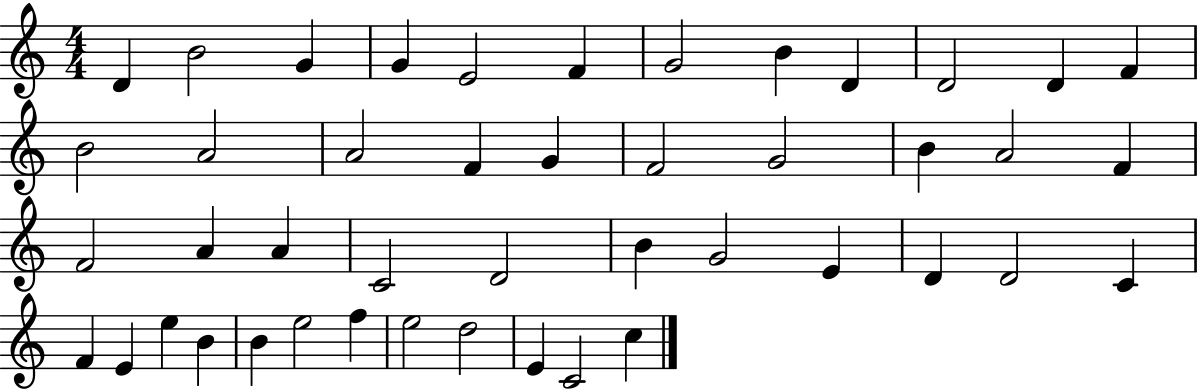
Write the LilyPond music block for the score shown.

{
  \clef treble
  \numericTimeSignature
  \time 4/4
  \key c \major
  d'4 b'2 g'4 | g'4 e'2 f'4 | g'2 b'4 d'4 | d'2 d'4 f'4 | \break b'2 a'2 | a'2 f'4 g'4 | f'2 g'2 | b'4 a'2 f'4 | \break f'2 a'4 a'4 | c'2 d'2 | b'4 g'2 e'4 | d'4 d'2 c'4 | \break f'4 e'4 e''4 b'4 | b'4 e''2 f''4 | e''2 d''2 | e'4 c'2 c''4 | \break \bar "|."
}